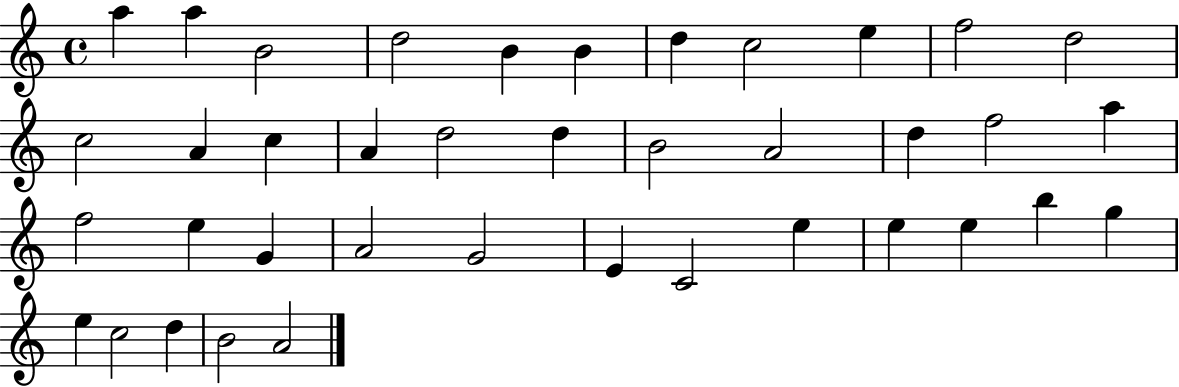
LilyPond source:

{
  \clef treble
  \time 4/4
  \defaultTimeSignature
  \key c \major
  a''4 a''4 b'2 | d''2 b'4 b'4 | d''4 c''2 e''4 | f''2 d''2 | \break c''2 a'4 c''4 | a'4 d''2 d''4 | b'2 a'2 | d''4 f''2 a''4 | \break f''2 e''4 g'4 | a'2 g'2 | e'4 c'2 e''4 | e''4 e''4 b''4 g''4 | \break e''4 c''2 d''4 | b'2 a'2 | \bar "|."
}